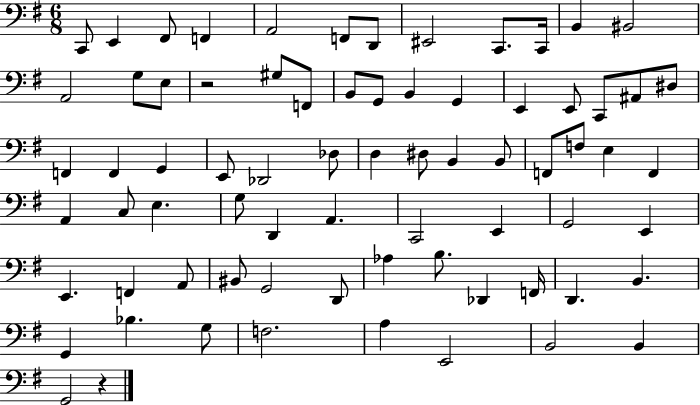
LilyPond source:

{
  \clef bass
  \numericTimeSignature
  \time 6/8
  \key g \major
  c,8 e,4 fis,8 f,4 | a,2 f,8 d,8 | eis,2 c,8. c,16 | b,4 bis,2 | \break a,2 g8 e8 | r2 gis8 f,8 | b,8 g,8 b,4 g,4 | e,4 e,8 c,8 ais,8 dis8 | \break f,4 f,4 g,4 | e,8 des,2 des8 | d4 dis8 b,4 b,8 | f,8 f8 e4 f,4 | \break a,4 c8 e4. | g8 d,4 a,4. | c,2 e,4 | g,2 e,4 | \break e,4. f,4 a,8 | bis,8 g,2 d,8 | aes4 b8. des,4 f,16 | d,4. b,4. | \break g,4 bes4. g8 | f2. | a4 e,2 | b,2 b,4 | \break g,2 r4 | \bar "|."
}